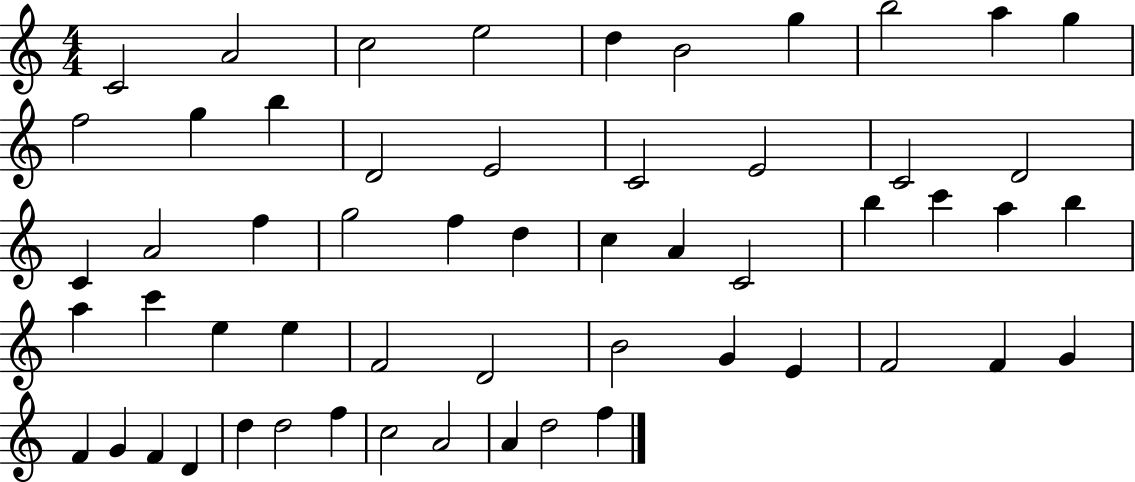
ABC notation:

X:1
T:
M:4/4
L:1/8
K:C
C4 A4 | c4 e4 | d2 B4 g2 | b4 a2 g2 |
f4 g2 b2 | D4 E4 | C4 E4 | C4 D4 |
C2 A4 f2 | g4 f2 d2 | c2 A2 C4 | b2 c'2 a2 b2 |
a2 c'2 e2 e2 | F4 D4 | B4 G2 E2 | F4 F2 G2 |
F2 G2 F2 D2 | d2 d4 f2 | c4 A4 | A2 d4 f2 |]